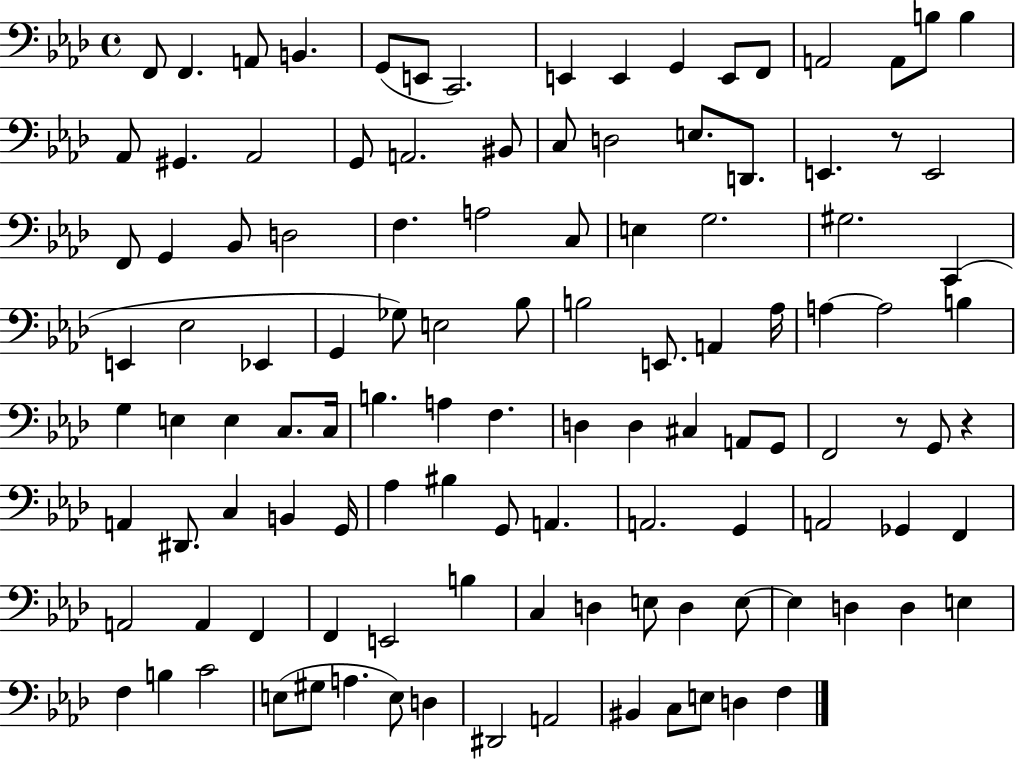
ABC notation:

X:1
T:
M:C
L:1/8
K:Ab clef=bass
F,, F,,3 =A,, =B,,3 | (G,, =E,, C,,6) | =E,,2 =E,,2 G,,2 =E,, F,, | =A,,4 =A,, =B, =B,2 |
A,, ^G,,3 A,,4 | G,, =A,,6 ^B,, | C, =D,4 =E,3/2 =D,,3/2 | =E,,3 z =E,,4 |
F,, G,,2 B,, =D,4 | F,3 =A,4 C, | =E,2 G,6 | ^G,6 (C,,2 |
=E,,2 _E,4 _E,,2 | G,,2 _G,) =E,4 B, | =B,4 =E,,3/2 =A,,2 _A,/2 | =A,2- =A,4 =B,2 |
G,2 =E,2 =E,2 C,3/2 C,/2 | =B,3 =A,2 F,3 | =D,2 =D,2 ^C,2 =A,, G,, | F,,4 z G,, z2 |
=A,,2 ^D,,3/2 C,2 =B,,2 G,,/2 | A,2 ^B,2 G,, =A,,3 | =A,,6 G,,2 | =A,,4 _G,,2 F,,2 |
=A,,4 =A,,2 F,,2 | F,,2 =E,,4 =B,2 | C,2 =D,2 =E, =D,2 =E,- | =E,2 =D,2 =D,2 =E,2 |
F,2 =B,2 C4 | (=E, ^G, =A,3 =E,) =D,2 | ^D,,4 =A,,4 | ^B,,2 C, =E, =D,2 F,2 |]